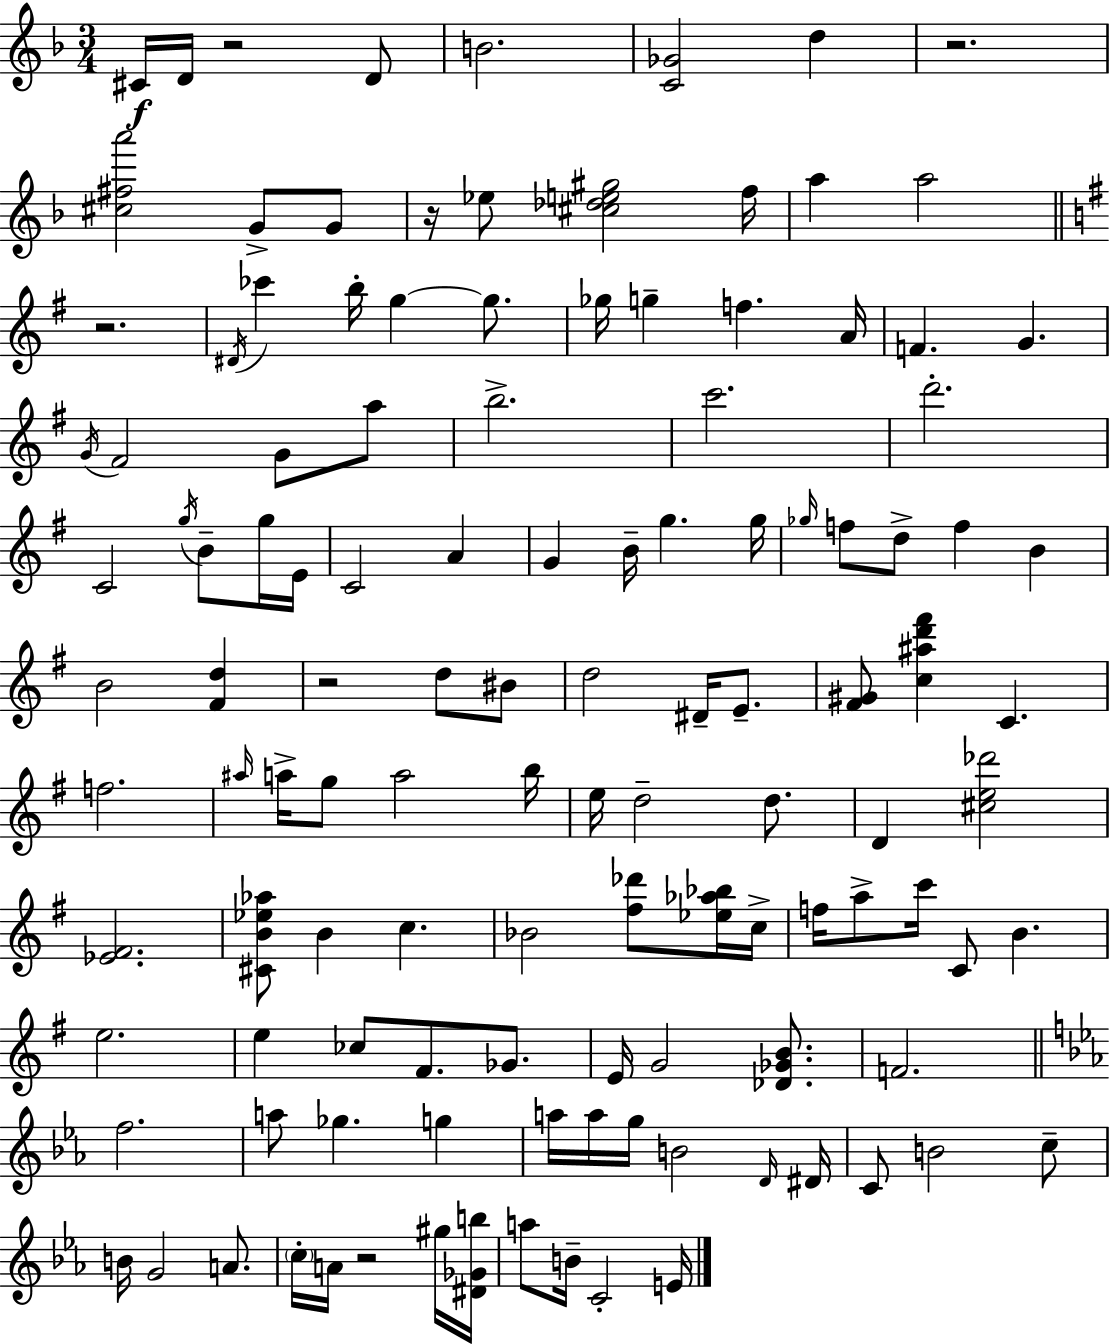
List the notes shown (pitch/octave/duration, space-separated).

C#4/s D4/s R/h D4/e B4/h. [C4,Gb4]/h D5/q R/h. [C#5,F#5,A6]/h G4/e G4/e R/s Eb5/e [C#5,Db5,E5,G#5]/h F5/s A5/q A5/h R/h. {D#4/s} Cb6/q B5/s G5/q G5/e. Gb5/s G5/q F5/q. A4/s F4/q. G4/q. {G4/s} F#4/h G4/e A5/e B5/h. C6/h. D6/h. C4/h {G5/s} B4/e G5/s E4/s C4/h A4/q G4/q B4/s G5/q. G5/s {Gb5/s} F5/e D5/e F5/q B4/q B4/h [F#4,D5]/q R/h D5/e B#4/e D5/h D#4/s E4/e. [F#4,G#4]/e [C5,A#5,D6,F#6]/q C4/q. F5/h. {A#5/s} A5/s G5/e A5/h B5/s E5/s D5/h D5/e. D4/q [C#5,E5,Db6]/h [Eb4,F#4]/h. [C#4,B4,Eb5,Ab5]/e B4/q C5/q. Bb4/h [F#5,Db6]/e [Eb5,Ab5,Bb5]/s C5/s F5/s A5/e C6/s C4/e B4/q. E5/h. E5/q Cb5/e F#4/e. Gb4/e. E4/s G4/h [Db4,Gb4,B4]/e. F4/h. F5/h. A5/e Gb5/q. G5/q A5/s A5/s G5/s B4/h {D4/s} D#4/s C4/e B4/h C5/e B4/s G4/h A4/e. C5/s A4/s R/h G#5/s [D#4,Gb4,B5]/s A5/e B4/s C4/h E4/s